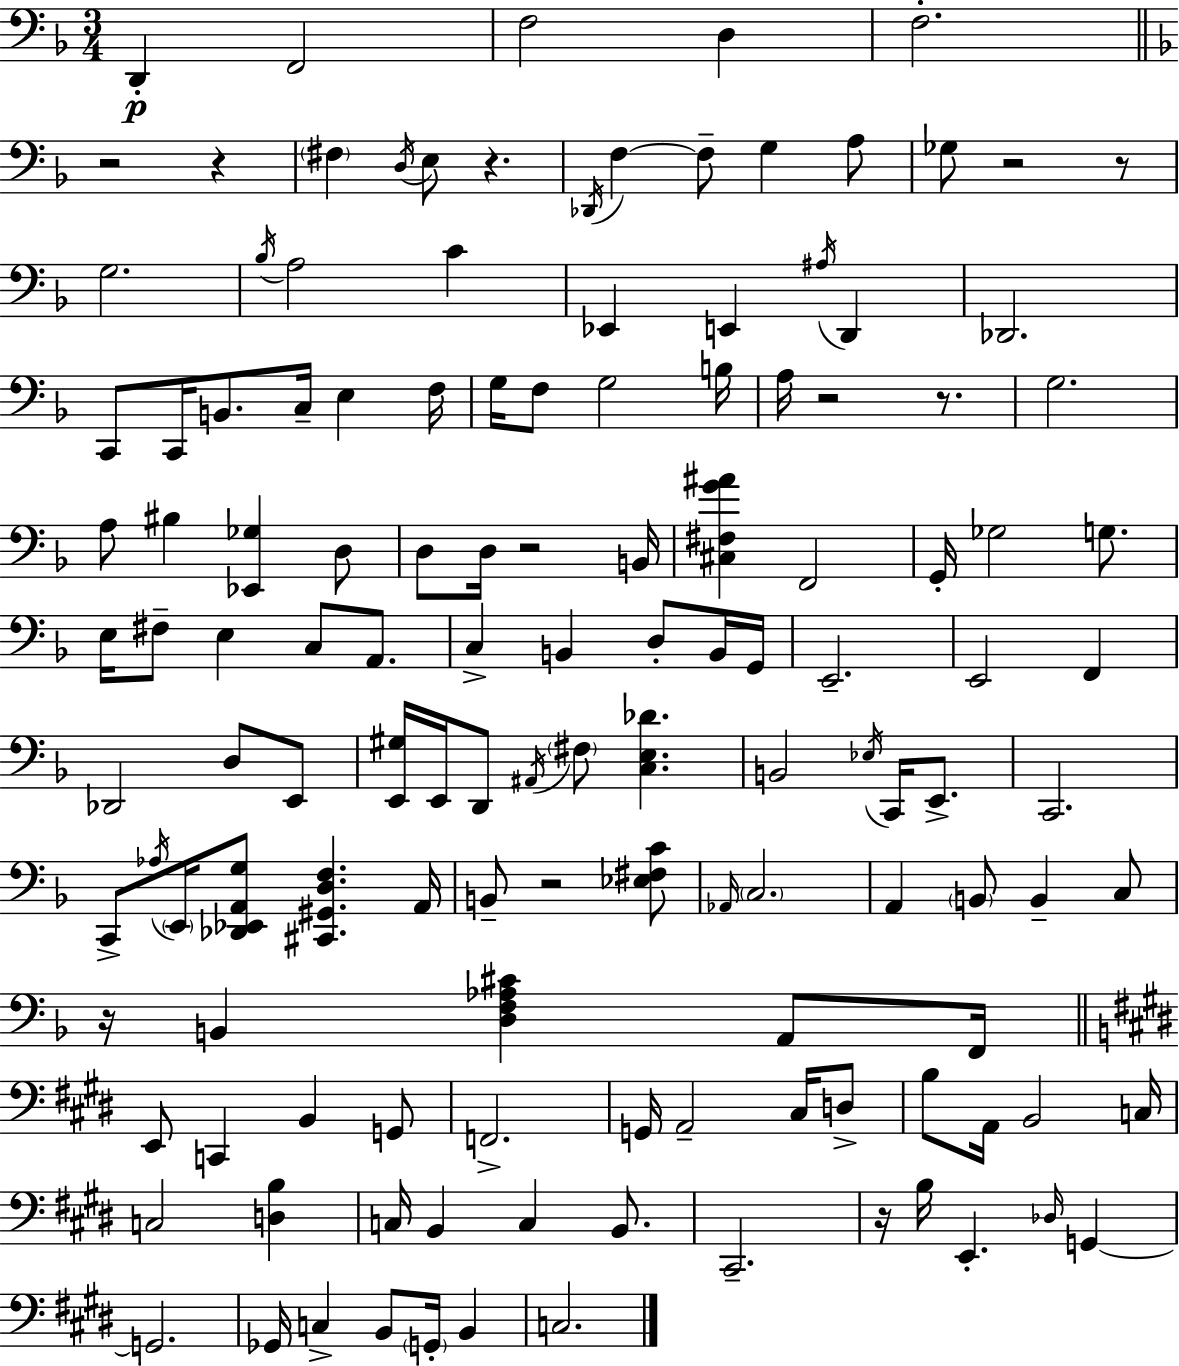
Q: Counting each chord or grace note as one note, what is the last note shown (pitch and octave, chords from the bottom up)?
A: C3